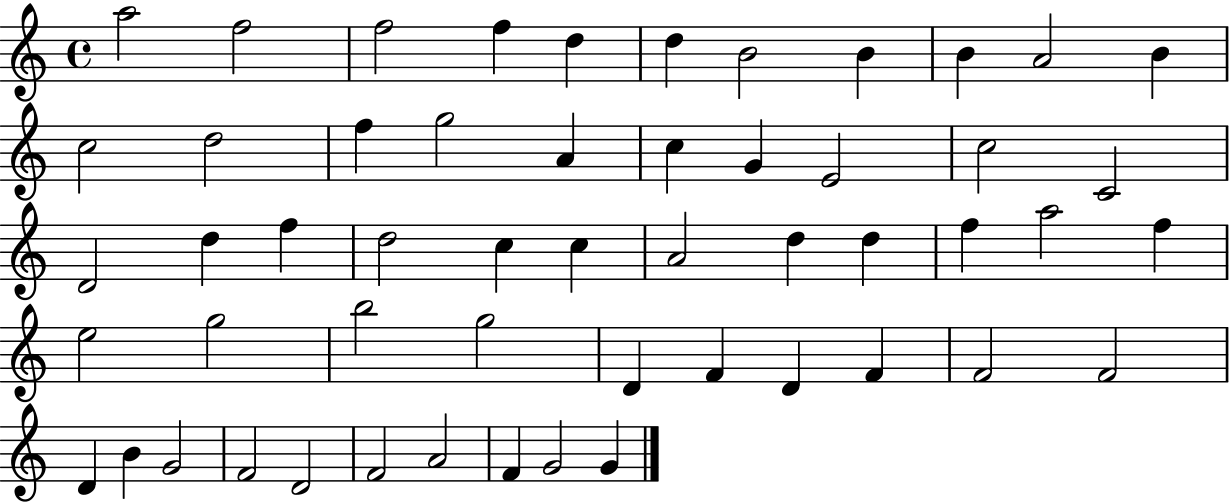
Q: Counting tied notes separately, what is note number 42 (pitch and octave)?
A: F4